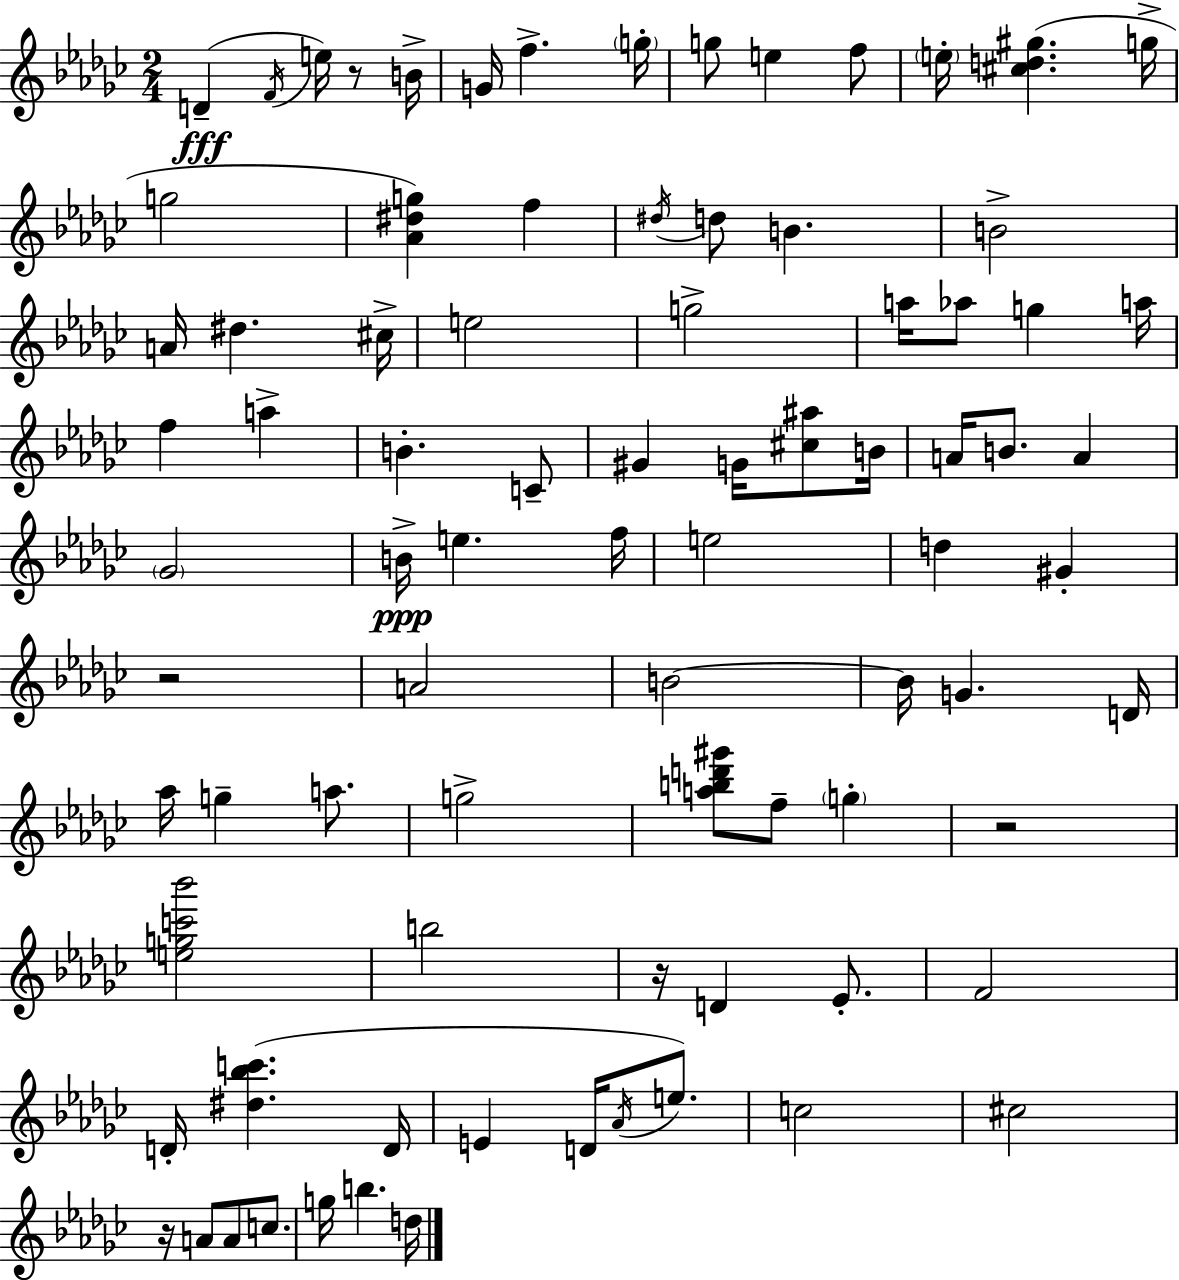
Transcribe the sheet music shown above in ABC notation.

X:1
T:
M:2/4
L:1/8
K:Ebm
(!fff!!tenuto!=D2 {/F/2} =e/2) z !accent!=B/2 | =G/2 !accent!f3 .=g/2 | =g =e2 f | .=e/2 ([^c=d^g]3 !accent!=g/2 |
=g4 | [A^d=g]2) f2 | {/^d/2} =d =B3 | !accent!=B4 |
=A/2 ^d3 !accent!^c/2 | =e4 | !accent!=g4 | =a/2 _a =g2 =a/2 |
f2 !accent!=a2 | .=B3 !tenuto!=C | ^G2 =G/2 [^c^a] =B/2 | =A/2 =B3/2 =A2 |
G4 | !ppp!!accent!=B/2 =e3 f/2 | =e4 | =d2 .^G2 |
z4 | =A4 | =B4- | =B/2 =G3 =D/2 |
a/2 !tenuto!=g2 =a3/2 | !accent!=g4 | [=a=b=d'^g'] !tenuto!f .=g2 | z4 |
[=e=g=c'b']4 | =b4 | z/2 =D2 .E3/2 | F4 |
.=D/2 ([^db=c']3 =D/2 | =E2 =D/2 {/A/2} =e3/2) | =c4 | ^c4 |
z/2 =A =A =c3/2 | =g/2 =b3 =d/2 |]